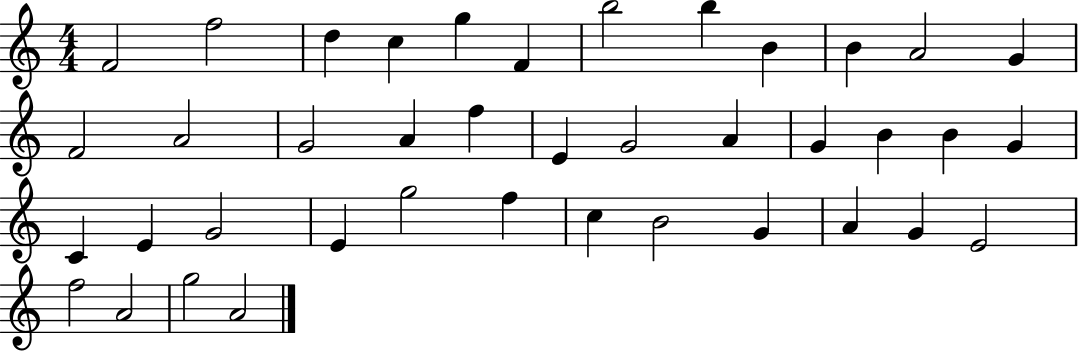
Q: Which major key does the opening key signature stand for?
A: C major